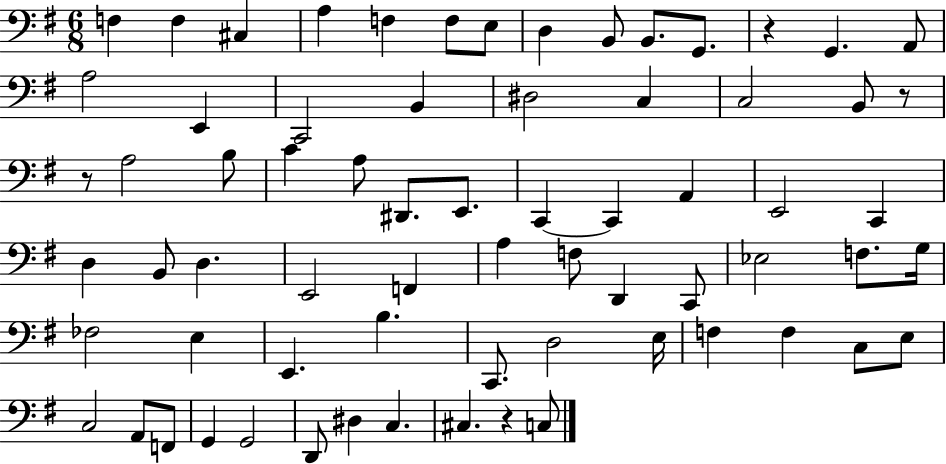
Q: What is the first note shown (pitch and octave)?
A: F3